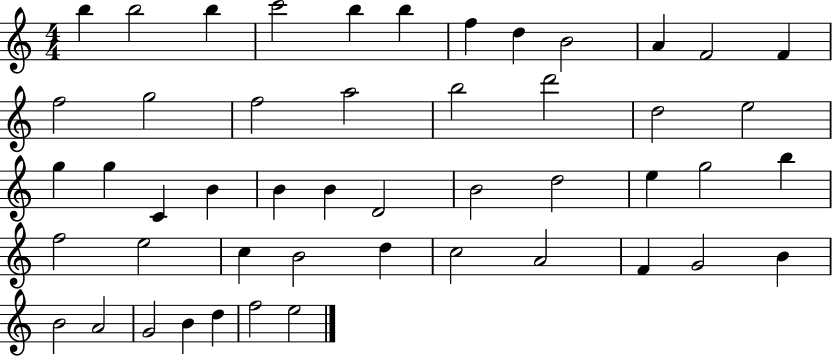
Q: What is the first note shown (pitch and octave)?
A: B5